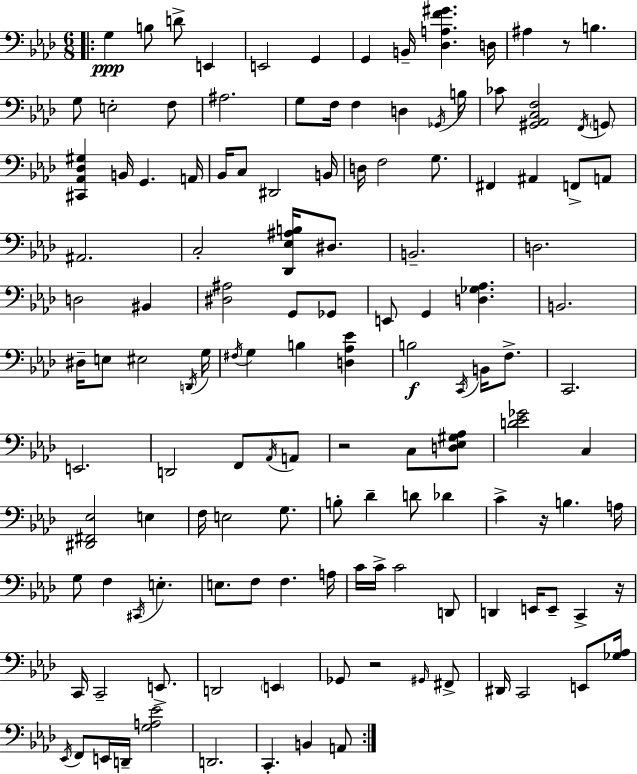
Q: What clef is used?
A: bass